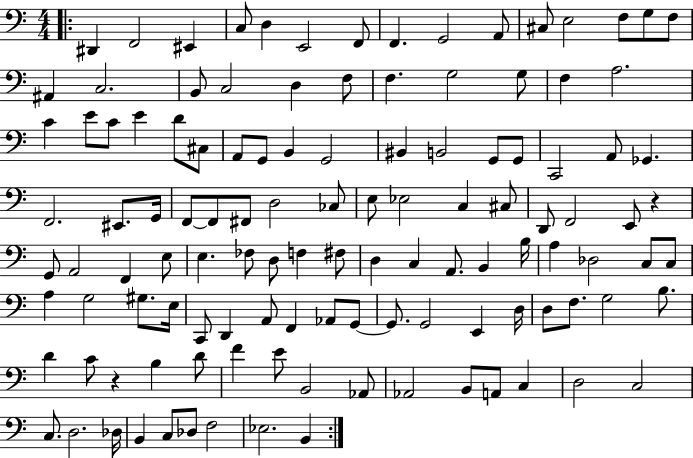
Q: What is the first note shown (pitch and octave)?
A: D#2